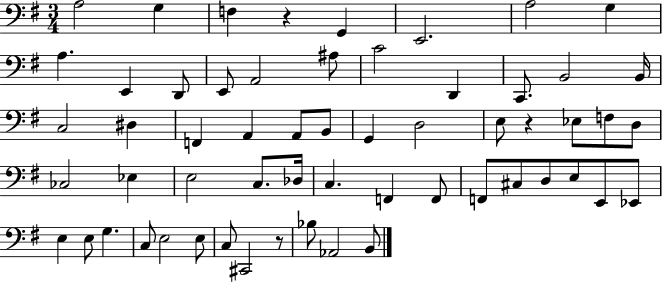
A3/h G3/q F3/q R/q G2/q E2/h. A3/h G3/q A3/q. E2/q D2/e E2/e A2/h A#3/e C4/h D2/q C2/e. B2/h B2/s C3/h D#3/q F2/q A2/q A2/e B2/e G2/q D3/h E3/e R/q Eb3/e F3/e D3/e Cb3/h Eb3/q E3/h C3/e. Db3/s C3/q. F2/q F2/e F2/e C#3/e D3/e E3/e E2/e Eb2/e E3/q E3/e G3/q. C3/e E3/h E3/e C3/e C#2/h R/e Bb3/e Ab2/h B2/e